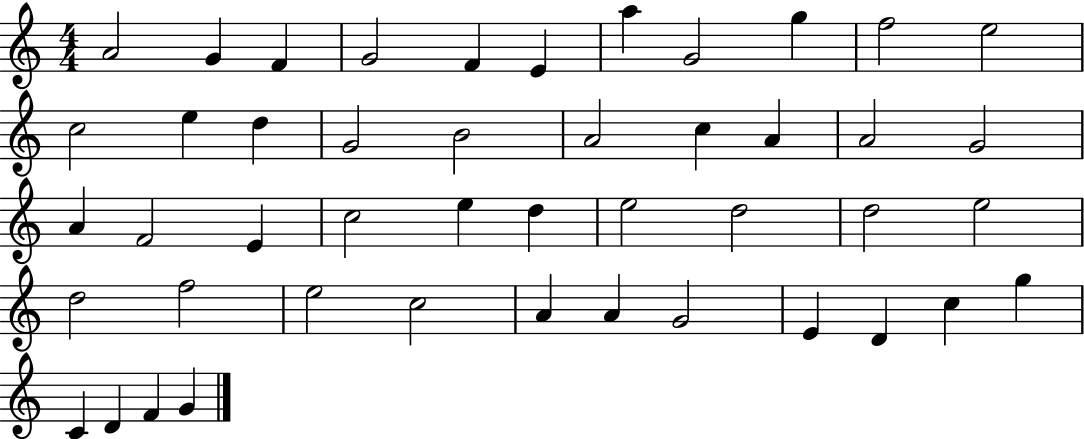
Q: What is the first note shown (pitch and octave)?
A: A4